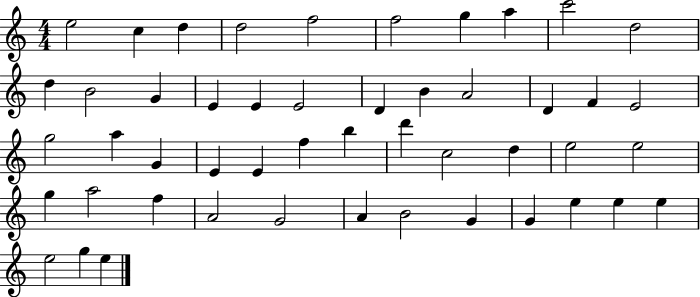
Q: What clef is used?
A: treble